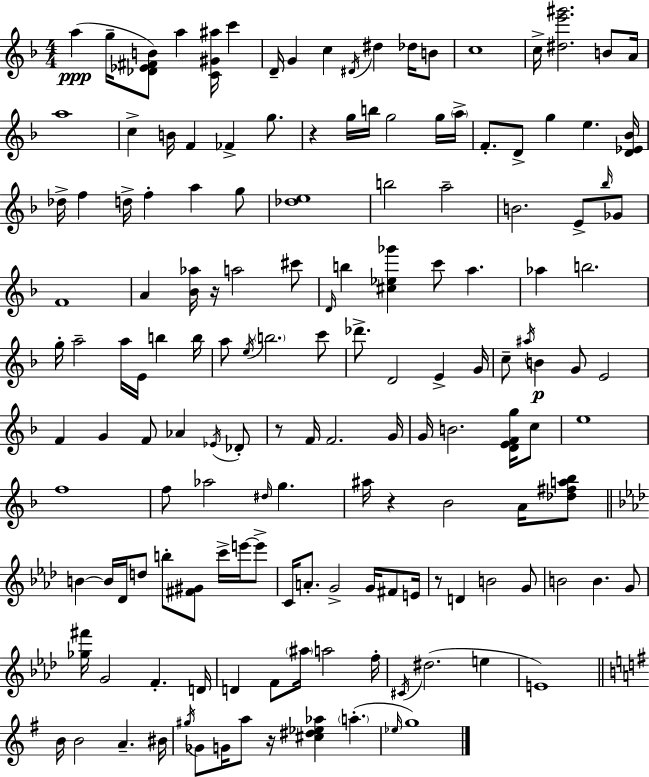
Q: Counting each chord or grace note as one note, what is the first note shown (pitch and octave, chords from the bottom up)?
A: A5